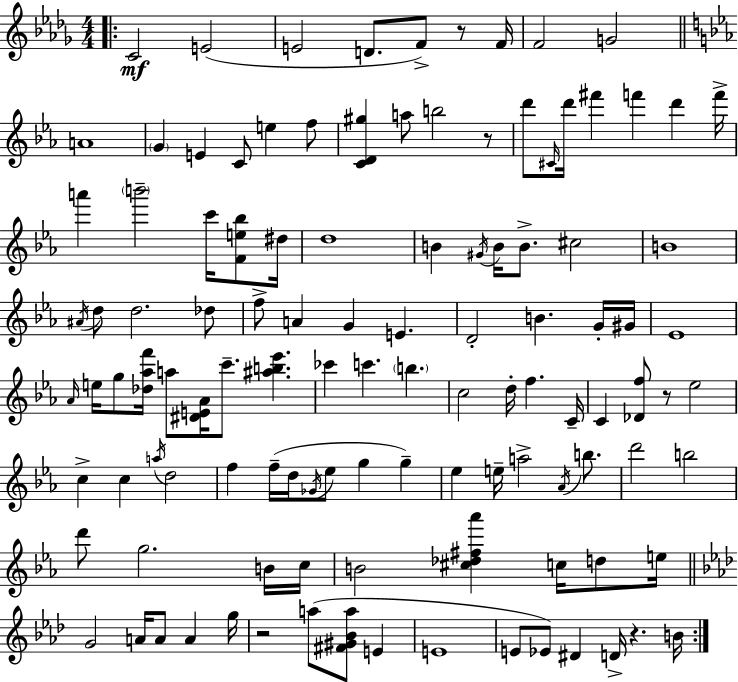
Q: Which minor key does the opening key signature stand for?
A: Bb minor